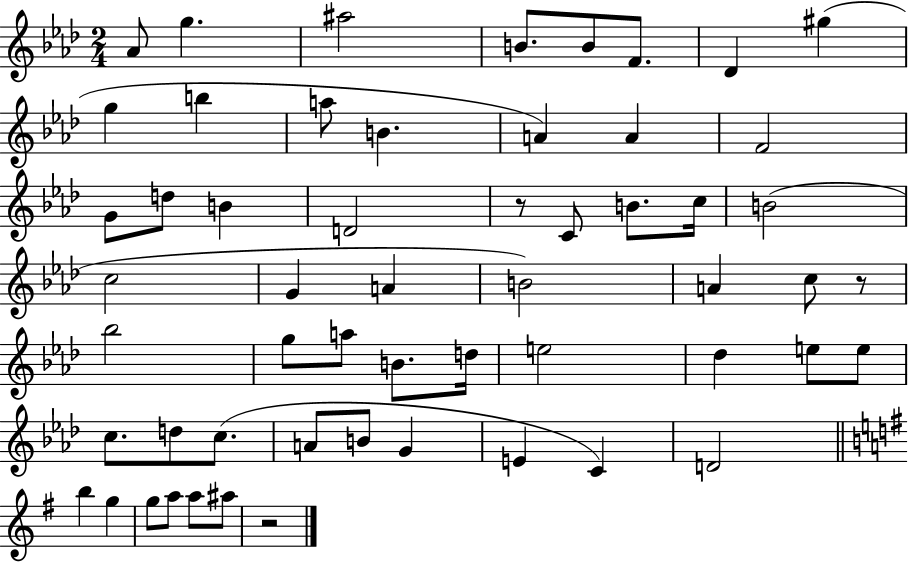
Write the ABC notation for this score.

X:1
T:
M:2/4
L:1/8
K:Ab
A g3 | ^a4 | =B3/2 =B F3/2 | D2 (^g2 |
g2 =b2 | =a =B3 | =A2) =A2 | F4 |
G =d =B2 | =D4 | z C =B3/2 c/2 | (=B4 |
c4 | G2 =A2 | =B4) | =A2 c z |
b4 | g =a =B3/2 =d/2 | =e4 | d2 =e =e |
c3/2 =d (c3/2 | =A =B G2 | =E2 C2) | =D4 ||
K:Em
b2 g2 | g a a ^a | z4 |]